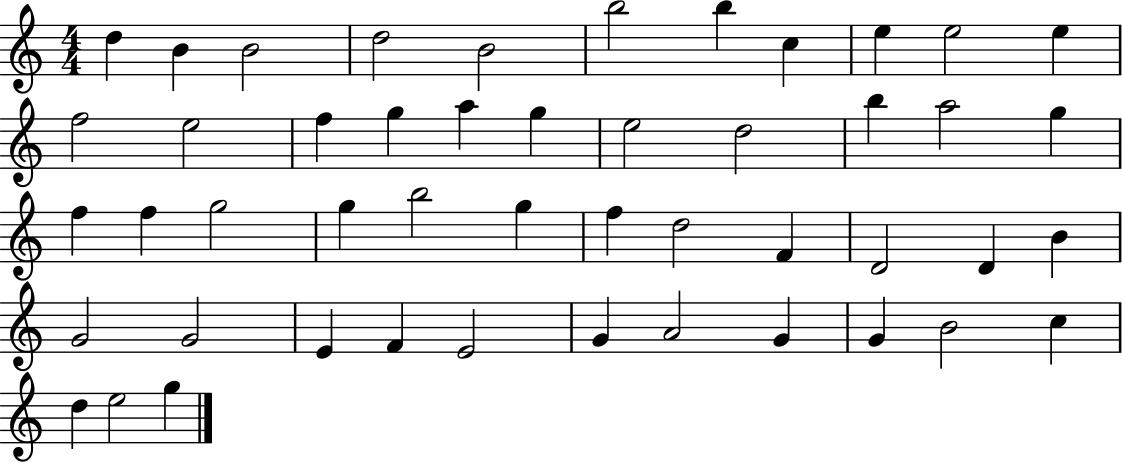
D5/q B4/q B4/h D5/h B4/h B5/h B5/q C5/q E5/q E5/h E5/q F5/h E5/h F5/q G5/q A5/q G5/q E5/h D5/h B5/q A5/h G5/q F5/q F5/q G5/h G5/q B5/h G5/q F5/q D5/h F4/q D4/h D4/q B4/q G4/h G4/h E4/q F4/q E4/h G4/q A4/h G4/q G4/q B4/h C5/q D5/q E5/h G5/q